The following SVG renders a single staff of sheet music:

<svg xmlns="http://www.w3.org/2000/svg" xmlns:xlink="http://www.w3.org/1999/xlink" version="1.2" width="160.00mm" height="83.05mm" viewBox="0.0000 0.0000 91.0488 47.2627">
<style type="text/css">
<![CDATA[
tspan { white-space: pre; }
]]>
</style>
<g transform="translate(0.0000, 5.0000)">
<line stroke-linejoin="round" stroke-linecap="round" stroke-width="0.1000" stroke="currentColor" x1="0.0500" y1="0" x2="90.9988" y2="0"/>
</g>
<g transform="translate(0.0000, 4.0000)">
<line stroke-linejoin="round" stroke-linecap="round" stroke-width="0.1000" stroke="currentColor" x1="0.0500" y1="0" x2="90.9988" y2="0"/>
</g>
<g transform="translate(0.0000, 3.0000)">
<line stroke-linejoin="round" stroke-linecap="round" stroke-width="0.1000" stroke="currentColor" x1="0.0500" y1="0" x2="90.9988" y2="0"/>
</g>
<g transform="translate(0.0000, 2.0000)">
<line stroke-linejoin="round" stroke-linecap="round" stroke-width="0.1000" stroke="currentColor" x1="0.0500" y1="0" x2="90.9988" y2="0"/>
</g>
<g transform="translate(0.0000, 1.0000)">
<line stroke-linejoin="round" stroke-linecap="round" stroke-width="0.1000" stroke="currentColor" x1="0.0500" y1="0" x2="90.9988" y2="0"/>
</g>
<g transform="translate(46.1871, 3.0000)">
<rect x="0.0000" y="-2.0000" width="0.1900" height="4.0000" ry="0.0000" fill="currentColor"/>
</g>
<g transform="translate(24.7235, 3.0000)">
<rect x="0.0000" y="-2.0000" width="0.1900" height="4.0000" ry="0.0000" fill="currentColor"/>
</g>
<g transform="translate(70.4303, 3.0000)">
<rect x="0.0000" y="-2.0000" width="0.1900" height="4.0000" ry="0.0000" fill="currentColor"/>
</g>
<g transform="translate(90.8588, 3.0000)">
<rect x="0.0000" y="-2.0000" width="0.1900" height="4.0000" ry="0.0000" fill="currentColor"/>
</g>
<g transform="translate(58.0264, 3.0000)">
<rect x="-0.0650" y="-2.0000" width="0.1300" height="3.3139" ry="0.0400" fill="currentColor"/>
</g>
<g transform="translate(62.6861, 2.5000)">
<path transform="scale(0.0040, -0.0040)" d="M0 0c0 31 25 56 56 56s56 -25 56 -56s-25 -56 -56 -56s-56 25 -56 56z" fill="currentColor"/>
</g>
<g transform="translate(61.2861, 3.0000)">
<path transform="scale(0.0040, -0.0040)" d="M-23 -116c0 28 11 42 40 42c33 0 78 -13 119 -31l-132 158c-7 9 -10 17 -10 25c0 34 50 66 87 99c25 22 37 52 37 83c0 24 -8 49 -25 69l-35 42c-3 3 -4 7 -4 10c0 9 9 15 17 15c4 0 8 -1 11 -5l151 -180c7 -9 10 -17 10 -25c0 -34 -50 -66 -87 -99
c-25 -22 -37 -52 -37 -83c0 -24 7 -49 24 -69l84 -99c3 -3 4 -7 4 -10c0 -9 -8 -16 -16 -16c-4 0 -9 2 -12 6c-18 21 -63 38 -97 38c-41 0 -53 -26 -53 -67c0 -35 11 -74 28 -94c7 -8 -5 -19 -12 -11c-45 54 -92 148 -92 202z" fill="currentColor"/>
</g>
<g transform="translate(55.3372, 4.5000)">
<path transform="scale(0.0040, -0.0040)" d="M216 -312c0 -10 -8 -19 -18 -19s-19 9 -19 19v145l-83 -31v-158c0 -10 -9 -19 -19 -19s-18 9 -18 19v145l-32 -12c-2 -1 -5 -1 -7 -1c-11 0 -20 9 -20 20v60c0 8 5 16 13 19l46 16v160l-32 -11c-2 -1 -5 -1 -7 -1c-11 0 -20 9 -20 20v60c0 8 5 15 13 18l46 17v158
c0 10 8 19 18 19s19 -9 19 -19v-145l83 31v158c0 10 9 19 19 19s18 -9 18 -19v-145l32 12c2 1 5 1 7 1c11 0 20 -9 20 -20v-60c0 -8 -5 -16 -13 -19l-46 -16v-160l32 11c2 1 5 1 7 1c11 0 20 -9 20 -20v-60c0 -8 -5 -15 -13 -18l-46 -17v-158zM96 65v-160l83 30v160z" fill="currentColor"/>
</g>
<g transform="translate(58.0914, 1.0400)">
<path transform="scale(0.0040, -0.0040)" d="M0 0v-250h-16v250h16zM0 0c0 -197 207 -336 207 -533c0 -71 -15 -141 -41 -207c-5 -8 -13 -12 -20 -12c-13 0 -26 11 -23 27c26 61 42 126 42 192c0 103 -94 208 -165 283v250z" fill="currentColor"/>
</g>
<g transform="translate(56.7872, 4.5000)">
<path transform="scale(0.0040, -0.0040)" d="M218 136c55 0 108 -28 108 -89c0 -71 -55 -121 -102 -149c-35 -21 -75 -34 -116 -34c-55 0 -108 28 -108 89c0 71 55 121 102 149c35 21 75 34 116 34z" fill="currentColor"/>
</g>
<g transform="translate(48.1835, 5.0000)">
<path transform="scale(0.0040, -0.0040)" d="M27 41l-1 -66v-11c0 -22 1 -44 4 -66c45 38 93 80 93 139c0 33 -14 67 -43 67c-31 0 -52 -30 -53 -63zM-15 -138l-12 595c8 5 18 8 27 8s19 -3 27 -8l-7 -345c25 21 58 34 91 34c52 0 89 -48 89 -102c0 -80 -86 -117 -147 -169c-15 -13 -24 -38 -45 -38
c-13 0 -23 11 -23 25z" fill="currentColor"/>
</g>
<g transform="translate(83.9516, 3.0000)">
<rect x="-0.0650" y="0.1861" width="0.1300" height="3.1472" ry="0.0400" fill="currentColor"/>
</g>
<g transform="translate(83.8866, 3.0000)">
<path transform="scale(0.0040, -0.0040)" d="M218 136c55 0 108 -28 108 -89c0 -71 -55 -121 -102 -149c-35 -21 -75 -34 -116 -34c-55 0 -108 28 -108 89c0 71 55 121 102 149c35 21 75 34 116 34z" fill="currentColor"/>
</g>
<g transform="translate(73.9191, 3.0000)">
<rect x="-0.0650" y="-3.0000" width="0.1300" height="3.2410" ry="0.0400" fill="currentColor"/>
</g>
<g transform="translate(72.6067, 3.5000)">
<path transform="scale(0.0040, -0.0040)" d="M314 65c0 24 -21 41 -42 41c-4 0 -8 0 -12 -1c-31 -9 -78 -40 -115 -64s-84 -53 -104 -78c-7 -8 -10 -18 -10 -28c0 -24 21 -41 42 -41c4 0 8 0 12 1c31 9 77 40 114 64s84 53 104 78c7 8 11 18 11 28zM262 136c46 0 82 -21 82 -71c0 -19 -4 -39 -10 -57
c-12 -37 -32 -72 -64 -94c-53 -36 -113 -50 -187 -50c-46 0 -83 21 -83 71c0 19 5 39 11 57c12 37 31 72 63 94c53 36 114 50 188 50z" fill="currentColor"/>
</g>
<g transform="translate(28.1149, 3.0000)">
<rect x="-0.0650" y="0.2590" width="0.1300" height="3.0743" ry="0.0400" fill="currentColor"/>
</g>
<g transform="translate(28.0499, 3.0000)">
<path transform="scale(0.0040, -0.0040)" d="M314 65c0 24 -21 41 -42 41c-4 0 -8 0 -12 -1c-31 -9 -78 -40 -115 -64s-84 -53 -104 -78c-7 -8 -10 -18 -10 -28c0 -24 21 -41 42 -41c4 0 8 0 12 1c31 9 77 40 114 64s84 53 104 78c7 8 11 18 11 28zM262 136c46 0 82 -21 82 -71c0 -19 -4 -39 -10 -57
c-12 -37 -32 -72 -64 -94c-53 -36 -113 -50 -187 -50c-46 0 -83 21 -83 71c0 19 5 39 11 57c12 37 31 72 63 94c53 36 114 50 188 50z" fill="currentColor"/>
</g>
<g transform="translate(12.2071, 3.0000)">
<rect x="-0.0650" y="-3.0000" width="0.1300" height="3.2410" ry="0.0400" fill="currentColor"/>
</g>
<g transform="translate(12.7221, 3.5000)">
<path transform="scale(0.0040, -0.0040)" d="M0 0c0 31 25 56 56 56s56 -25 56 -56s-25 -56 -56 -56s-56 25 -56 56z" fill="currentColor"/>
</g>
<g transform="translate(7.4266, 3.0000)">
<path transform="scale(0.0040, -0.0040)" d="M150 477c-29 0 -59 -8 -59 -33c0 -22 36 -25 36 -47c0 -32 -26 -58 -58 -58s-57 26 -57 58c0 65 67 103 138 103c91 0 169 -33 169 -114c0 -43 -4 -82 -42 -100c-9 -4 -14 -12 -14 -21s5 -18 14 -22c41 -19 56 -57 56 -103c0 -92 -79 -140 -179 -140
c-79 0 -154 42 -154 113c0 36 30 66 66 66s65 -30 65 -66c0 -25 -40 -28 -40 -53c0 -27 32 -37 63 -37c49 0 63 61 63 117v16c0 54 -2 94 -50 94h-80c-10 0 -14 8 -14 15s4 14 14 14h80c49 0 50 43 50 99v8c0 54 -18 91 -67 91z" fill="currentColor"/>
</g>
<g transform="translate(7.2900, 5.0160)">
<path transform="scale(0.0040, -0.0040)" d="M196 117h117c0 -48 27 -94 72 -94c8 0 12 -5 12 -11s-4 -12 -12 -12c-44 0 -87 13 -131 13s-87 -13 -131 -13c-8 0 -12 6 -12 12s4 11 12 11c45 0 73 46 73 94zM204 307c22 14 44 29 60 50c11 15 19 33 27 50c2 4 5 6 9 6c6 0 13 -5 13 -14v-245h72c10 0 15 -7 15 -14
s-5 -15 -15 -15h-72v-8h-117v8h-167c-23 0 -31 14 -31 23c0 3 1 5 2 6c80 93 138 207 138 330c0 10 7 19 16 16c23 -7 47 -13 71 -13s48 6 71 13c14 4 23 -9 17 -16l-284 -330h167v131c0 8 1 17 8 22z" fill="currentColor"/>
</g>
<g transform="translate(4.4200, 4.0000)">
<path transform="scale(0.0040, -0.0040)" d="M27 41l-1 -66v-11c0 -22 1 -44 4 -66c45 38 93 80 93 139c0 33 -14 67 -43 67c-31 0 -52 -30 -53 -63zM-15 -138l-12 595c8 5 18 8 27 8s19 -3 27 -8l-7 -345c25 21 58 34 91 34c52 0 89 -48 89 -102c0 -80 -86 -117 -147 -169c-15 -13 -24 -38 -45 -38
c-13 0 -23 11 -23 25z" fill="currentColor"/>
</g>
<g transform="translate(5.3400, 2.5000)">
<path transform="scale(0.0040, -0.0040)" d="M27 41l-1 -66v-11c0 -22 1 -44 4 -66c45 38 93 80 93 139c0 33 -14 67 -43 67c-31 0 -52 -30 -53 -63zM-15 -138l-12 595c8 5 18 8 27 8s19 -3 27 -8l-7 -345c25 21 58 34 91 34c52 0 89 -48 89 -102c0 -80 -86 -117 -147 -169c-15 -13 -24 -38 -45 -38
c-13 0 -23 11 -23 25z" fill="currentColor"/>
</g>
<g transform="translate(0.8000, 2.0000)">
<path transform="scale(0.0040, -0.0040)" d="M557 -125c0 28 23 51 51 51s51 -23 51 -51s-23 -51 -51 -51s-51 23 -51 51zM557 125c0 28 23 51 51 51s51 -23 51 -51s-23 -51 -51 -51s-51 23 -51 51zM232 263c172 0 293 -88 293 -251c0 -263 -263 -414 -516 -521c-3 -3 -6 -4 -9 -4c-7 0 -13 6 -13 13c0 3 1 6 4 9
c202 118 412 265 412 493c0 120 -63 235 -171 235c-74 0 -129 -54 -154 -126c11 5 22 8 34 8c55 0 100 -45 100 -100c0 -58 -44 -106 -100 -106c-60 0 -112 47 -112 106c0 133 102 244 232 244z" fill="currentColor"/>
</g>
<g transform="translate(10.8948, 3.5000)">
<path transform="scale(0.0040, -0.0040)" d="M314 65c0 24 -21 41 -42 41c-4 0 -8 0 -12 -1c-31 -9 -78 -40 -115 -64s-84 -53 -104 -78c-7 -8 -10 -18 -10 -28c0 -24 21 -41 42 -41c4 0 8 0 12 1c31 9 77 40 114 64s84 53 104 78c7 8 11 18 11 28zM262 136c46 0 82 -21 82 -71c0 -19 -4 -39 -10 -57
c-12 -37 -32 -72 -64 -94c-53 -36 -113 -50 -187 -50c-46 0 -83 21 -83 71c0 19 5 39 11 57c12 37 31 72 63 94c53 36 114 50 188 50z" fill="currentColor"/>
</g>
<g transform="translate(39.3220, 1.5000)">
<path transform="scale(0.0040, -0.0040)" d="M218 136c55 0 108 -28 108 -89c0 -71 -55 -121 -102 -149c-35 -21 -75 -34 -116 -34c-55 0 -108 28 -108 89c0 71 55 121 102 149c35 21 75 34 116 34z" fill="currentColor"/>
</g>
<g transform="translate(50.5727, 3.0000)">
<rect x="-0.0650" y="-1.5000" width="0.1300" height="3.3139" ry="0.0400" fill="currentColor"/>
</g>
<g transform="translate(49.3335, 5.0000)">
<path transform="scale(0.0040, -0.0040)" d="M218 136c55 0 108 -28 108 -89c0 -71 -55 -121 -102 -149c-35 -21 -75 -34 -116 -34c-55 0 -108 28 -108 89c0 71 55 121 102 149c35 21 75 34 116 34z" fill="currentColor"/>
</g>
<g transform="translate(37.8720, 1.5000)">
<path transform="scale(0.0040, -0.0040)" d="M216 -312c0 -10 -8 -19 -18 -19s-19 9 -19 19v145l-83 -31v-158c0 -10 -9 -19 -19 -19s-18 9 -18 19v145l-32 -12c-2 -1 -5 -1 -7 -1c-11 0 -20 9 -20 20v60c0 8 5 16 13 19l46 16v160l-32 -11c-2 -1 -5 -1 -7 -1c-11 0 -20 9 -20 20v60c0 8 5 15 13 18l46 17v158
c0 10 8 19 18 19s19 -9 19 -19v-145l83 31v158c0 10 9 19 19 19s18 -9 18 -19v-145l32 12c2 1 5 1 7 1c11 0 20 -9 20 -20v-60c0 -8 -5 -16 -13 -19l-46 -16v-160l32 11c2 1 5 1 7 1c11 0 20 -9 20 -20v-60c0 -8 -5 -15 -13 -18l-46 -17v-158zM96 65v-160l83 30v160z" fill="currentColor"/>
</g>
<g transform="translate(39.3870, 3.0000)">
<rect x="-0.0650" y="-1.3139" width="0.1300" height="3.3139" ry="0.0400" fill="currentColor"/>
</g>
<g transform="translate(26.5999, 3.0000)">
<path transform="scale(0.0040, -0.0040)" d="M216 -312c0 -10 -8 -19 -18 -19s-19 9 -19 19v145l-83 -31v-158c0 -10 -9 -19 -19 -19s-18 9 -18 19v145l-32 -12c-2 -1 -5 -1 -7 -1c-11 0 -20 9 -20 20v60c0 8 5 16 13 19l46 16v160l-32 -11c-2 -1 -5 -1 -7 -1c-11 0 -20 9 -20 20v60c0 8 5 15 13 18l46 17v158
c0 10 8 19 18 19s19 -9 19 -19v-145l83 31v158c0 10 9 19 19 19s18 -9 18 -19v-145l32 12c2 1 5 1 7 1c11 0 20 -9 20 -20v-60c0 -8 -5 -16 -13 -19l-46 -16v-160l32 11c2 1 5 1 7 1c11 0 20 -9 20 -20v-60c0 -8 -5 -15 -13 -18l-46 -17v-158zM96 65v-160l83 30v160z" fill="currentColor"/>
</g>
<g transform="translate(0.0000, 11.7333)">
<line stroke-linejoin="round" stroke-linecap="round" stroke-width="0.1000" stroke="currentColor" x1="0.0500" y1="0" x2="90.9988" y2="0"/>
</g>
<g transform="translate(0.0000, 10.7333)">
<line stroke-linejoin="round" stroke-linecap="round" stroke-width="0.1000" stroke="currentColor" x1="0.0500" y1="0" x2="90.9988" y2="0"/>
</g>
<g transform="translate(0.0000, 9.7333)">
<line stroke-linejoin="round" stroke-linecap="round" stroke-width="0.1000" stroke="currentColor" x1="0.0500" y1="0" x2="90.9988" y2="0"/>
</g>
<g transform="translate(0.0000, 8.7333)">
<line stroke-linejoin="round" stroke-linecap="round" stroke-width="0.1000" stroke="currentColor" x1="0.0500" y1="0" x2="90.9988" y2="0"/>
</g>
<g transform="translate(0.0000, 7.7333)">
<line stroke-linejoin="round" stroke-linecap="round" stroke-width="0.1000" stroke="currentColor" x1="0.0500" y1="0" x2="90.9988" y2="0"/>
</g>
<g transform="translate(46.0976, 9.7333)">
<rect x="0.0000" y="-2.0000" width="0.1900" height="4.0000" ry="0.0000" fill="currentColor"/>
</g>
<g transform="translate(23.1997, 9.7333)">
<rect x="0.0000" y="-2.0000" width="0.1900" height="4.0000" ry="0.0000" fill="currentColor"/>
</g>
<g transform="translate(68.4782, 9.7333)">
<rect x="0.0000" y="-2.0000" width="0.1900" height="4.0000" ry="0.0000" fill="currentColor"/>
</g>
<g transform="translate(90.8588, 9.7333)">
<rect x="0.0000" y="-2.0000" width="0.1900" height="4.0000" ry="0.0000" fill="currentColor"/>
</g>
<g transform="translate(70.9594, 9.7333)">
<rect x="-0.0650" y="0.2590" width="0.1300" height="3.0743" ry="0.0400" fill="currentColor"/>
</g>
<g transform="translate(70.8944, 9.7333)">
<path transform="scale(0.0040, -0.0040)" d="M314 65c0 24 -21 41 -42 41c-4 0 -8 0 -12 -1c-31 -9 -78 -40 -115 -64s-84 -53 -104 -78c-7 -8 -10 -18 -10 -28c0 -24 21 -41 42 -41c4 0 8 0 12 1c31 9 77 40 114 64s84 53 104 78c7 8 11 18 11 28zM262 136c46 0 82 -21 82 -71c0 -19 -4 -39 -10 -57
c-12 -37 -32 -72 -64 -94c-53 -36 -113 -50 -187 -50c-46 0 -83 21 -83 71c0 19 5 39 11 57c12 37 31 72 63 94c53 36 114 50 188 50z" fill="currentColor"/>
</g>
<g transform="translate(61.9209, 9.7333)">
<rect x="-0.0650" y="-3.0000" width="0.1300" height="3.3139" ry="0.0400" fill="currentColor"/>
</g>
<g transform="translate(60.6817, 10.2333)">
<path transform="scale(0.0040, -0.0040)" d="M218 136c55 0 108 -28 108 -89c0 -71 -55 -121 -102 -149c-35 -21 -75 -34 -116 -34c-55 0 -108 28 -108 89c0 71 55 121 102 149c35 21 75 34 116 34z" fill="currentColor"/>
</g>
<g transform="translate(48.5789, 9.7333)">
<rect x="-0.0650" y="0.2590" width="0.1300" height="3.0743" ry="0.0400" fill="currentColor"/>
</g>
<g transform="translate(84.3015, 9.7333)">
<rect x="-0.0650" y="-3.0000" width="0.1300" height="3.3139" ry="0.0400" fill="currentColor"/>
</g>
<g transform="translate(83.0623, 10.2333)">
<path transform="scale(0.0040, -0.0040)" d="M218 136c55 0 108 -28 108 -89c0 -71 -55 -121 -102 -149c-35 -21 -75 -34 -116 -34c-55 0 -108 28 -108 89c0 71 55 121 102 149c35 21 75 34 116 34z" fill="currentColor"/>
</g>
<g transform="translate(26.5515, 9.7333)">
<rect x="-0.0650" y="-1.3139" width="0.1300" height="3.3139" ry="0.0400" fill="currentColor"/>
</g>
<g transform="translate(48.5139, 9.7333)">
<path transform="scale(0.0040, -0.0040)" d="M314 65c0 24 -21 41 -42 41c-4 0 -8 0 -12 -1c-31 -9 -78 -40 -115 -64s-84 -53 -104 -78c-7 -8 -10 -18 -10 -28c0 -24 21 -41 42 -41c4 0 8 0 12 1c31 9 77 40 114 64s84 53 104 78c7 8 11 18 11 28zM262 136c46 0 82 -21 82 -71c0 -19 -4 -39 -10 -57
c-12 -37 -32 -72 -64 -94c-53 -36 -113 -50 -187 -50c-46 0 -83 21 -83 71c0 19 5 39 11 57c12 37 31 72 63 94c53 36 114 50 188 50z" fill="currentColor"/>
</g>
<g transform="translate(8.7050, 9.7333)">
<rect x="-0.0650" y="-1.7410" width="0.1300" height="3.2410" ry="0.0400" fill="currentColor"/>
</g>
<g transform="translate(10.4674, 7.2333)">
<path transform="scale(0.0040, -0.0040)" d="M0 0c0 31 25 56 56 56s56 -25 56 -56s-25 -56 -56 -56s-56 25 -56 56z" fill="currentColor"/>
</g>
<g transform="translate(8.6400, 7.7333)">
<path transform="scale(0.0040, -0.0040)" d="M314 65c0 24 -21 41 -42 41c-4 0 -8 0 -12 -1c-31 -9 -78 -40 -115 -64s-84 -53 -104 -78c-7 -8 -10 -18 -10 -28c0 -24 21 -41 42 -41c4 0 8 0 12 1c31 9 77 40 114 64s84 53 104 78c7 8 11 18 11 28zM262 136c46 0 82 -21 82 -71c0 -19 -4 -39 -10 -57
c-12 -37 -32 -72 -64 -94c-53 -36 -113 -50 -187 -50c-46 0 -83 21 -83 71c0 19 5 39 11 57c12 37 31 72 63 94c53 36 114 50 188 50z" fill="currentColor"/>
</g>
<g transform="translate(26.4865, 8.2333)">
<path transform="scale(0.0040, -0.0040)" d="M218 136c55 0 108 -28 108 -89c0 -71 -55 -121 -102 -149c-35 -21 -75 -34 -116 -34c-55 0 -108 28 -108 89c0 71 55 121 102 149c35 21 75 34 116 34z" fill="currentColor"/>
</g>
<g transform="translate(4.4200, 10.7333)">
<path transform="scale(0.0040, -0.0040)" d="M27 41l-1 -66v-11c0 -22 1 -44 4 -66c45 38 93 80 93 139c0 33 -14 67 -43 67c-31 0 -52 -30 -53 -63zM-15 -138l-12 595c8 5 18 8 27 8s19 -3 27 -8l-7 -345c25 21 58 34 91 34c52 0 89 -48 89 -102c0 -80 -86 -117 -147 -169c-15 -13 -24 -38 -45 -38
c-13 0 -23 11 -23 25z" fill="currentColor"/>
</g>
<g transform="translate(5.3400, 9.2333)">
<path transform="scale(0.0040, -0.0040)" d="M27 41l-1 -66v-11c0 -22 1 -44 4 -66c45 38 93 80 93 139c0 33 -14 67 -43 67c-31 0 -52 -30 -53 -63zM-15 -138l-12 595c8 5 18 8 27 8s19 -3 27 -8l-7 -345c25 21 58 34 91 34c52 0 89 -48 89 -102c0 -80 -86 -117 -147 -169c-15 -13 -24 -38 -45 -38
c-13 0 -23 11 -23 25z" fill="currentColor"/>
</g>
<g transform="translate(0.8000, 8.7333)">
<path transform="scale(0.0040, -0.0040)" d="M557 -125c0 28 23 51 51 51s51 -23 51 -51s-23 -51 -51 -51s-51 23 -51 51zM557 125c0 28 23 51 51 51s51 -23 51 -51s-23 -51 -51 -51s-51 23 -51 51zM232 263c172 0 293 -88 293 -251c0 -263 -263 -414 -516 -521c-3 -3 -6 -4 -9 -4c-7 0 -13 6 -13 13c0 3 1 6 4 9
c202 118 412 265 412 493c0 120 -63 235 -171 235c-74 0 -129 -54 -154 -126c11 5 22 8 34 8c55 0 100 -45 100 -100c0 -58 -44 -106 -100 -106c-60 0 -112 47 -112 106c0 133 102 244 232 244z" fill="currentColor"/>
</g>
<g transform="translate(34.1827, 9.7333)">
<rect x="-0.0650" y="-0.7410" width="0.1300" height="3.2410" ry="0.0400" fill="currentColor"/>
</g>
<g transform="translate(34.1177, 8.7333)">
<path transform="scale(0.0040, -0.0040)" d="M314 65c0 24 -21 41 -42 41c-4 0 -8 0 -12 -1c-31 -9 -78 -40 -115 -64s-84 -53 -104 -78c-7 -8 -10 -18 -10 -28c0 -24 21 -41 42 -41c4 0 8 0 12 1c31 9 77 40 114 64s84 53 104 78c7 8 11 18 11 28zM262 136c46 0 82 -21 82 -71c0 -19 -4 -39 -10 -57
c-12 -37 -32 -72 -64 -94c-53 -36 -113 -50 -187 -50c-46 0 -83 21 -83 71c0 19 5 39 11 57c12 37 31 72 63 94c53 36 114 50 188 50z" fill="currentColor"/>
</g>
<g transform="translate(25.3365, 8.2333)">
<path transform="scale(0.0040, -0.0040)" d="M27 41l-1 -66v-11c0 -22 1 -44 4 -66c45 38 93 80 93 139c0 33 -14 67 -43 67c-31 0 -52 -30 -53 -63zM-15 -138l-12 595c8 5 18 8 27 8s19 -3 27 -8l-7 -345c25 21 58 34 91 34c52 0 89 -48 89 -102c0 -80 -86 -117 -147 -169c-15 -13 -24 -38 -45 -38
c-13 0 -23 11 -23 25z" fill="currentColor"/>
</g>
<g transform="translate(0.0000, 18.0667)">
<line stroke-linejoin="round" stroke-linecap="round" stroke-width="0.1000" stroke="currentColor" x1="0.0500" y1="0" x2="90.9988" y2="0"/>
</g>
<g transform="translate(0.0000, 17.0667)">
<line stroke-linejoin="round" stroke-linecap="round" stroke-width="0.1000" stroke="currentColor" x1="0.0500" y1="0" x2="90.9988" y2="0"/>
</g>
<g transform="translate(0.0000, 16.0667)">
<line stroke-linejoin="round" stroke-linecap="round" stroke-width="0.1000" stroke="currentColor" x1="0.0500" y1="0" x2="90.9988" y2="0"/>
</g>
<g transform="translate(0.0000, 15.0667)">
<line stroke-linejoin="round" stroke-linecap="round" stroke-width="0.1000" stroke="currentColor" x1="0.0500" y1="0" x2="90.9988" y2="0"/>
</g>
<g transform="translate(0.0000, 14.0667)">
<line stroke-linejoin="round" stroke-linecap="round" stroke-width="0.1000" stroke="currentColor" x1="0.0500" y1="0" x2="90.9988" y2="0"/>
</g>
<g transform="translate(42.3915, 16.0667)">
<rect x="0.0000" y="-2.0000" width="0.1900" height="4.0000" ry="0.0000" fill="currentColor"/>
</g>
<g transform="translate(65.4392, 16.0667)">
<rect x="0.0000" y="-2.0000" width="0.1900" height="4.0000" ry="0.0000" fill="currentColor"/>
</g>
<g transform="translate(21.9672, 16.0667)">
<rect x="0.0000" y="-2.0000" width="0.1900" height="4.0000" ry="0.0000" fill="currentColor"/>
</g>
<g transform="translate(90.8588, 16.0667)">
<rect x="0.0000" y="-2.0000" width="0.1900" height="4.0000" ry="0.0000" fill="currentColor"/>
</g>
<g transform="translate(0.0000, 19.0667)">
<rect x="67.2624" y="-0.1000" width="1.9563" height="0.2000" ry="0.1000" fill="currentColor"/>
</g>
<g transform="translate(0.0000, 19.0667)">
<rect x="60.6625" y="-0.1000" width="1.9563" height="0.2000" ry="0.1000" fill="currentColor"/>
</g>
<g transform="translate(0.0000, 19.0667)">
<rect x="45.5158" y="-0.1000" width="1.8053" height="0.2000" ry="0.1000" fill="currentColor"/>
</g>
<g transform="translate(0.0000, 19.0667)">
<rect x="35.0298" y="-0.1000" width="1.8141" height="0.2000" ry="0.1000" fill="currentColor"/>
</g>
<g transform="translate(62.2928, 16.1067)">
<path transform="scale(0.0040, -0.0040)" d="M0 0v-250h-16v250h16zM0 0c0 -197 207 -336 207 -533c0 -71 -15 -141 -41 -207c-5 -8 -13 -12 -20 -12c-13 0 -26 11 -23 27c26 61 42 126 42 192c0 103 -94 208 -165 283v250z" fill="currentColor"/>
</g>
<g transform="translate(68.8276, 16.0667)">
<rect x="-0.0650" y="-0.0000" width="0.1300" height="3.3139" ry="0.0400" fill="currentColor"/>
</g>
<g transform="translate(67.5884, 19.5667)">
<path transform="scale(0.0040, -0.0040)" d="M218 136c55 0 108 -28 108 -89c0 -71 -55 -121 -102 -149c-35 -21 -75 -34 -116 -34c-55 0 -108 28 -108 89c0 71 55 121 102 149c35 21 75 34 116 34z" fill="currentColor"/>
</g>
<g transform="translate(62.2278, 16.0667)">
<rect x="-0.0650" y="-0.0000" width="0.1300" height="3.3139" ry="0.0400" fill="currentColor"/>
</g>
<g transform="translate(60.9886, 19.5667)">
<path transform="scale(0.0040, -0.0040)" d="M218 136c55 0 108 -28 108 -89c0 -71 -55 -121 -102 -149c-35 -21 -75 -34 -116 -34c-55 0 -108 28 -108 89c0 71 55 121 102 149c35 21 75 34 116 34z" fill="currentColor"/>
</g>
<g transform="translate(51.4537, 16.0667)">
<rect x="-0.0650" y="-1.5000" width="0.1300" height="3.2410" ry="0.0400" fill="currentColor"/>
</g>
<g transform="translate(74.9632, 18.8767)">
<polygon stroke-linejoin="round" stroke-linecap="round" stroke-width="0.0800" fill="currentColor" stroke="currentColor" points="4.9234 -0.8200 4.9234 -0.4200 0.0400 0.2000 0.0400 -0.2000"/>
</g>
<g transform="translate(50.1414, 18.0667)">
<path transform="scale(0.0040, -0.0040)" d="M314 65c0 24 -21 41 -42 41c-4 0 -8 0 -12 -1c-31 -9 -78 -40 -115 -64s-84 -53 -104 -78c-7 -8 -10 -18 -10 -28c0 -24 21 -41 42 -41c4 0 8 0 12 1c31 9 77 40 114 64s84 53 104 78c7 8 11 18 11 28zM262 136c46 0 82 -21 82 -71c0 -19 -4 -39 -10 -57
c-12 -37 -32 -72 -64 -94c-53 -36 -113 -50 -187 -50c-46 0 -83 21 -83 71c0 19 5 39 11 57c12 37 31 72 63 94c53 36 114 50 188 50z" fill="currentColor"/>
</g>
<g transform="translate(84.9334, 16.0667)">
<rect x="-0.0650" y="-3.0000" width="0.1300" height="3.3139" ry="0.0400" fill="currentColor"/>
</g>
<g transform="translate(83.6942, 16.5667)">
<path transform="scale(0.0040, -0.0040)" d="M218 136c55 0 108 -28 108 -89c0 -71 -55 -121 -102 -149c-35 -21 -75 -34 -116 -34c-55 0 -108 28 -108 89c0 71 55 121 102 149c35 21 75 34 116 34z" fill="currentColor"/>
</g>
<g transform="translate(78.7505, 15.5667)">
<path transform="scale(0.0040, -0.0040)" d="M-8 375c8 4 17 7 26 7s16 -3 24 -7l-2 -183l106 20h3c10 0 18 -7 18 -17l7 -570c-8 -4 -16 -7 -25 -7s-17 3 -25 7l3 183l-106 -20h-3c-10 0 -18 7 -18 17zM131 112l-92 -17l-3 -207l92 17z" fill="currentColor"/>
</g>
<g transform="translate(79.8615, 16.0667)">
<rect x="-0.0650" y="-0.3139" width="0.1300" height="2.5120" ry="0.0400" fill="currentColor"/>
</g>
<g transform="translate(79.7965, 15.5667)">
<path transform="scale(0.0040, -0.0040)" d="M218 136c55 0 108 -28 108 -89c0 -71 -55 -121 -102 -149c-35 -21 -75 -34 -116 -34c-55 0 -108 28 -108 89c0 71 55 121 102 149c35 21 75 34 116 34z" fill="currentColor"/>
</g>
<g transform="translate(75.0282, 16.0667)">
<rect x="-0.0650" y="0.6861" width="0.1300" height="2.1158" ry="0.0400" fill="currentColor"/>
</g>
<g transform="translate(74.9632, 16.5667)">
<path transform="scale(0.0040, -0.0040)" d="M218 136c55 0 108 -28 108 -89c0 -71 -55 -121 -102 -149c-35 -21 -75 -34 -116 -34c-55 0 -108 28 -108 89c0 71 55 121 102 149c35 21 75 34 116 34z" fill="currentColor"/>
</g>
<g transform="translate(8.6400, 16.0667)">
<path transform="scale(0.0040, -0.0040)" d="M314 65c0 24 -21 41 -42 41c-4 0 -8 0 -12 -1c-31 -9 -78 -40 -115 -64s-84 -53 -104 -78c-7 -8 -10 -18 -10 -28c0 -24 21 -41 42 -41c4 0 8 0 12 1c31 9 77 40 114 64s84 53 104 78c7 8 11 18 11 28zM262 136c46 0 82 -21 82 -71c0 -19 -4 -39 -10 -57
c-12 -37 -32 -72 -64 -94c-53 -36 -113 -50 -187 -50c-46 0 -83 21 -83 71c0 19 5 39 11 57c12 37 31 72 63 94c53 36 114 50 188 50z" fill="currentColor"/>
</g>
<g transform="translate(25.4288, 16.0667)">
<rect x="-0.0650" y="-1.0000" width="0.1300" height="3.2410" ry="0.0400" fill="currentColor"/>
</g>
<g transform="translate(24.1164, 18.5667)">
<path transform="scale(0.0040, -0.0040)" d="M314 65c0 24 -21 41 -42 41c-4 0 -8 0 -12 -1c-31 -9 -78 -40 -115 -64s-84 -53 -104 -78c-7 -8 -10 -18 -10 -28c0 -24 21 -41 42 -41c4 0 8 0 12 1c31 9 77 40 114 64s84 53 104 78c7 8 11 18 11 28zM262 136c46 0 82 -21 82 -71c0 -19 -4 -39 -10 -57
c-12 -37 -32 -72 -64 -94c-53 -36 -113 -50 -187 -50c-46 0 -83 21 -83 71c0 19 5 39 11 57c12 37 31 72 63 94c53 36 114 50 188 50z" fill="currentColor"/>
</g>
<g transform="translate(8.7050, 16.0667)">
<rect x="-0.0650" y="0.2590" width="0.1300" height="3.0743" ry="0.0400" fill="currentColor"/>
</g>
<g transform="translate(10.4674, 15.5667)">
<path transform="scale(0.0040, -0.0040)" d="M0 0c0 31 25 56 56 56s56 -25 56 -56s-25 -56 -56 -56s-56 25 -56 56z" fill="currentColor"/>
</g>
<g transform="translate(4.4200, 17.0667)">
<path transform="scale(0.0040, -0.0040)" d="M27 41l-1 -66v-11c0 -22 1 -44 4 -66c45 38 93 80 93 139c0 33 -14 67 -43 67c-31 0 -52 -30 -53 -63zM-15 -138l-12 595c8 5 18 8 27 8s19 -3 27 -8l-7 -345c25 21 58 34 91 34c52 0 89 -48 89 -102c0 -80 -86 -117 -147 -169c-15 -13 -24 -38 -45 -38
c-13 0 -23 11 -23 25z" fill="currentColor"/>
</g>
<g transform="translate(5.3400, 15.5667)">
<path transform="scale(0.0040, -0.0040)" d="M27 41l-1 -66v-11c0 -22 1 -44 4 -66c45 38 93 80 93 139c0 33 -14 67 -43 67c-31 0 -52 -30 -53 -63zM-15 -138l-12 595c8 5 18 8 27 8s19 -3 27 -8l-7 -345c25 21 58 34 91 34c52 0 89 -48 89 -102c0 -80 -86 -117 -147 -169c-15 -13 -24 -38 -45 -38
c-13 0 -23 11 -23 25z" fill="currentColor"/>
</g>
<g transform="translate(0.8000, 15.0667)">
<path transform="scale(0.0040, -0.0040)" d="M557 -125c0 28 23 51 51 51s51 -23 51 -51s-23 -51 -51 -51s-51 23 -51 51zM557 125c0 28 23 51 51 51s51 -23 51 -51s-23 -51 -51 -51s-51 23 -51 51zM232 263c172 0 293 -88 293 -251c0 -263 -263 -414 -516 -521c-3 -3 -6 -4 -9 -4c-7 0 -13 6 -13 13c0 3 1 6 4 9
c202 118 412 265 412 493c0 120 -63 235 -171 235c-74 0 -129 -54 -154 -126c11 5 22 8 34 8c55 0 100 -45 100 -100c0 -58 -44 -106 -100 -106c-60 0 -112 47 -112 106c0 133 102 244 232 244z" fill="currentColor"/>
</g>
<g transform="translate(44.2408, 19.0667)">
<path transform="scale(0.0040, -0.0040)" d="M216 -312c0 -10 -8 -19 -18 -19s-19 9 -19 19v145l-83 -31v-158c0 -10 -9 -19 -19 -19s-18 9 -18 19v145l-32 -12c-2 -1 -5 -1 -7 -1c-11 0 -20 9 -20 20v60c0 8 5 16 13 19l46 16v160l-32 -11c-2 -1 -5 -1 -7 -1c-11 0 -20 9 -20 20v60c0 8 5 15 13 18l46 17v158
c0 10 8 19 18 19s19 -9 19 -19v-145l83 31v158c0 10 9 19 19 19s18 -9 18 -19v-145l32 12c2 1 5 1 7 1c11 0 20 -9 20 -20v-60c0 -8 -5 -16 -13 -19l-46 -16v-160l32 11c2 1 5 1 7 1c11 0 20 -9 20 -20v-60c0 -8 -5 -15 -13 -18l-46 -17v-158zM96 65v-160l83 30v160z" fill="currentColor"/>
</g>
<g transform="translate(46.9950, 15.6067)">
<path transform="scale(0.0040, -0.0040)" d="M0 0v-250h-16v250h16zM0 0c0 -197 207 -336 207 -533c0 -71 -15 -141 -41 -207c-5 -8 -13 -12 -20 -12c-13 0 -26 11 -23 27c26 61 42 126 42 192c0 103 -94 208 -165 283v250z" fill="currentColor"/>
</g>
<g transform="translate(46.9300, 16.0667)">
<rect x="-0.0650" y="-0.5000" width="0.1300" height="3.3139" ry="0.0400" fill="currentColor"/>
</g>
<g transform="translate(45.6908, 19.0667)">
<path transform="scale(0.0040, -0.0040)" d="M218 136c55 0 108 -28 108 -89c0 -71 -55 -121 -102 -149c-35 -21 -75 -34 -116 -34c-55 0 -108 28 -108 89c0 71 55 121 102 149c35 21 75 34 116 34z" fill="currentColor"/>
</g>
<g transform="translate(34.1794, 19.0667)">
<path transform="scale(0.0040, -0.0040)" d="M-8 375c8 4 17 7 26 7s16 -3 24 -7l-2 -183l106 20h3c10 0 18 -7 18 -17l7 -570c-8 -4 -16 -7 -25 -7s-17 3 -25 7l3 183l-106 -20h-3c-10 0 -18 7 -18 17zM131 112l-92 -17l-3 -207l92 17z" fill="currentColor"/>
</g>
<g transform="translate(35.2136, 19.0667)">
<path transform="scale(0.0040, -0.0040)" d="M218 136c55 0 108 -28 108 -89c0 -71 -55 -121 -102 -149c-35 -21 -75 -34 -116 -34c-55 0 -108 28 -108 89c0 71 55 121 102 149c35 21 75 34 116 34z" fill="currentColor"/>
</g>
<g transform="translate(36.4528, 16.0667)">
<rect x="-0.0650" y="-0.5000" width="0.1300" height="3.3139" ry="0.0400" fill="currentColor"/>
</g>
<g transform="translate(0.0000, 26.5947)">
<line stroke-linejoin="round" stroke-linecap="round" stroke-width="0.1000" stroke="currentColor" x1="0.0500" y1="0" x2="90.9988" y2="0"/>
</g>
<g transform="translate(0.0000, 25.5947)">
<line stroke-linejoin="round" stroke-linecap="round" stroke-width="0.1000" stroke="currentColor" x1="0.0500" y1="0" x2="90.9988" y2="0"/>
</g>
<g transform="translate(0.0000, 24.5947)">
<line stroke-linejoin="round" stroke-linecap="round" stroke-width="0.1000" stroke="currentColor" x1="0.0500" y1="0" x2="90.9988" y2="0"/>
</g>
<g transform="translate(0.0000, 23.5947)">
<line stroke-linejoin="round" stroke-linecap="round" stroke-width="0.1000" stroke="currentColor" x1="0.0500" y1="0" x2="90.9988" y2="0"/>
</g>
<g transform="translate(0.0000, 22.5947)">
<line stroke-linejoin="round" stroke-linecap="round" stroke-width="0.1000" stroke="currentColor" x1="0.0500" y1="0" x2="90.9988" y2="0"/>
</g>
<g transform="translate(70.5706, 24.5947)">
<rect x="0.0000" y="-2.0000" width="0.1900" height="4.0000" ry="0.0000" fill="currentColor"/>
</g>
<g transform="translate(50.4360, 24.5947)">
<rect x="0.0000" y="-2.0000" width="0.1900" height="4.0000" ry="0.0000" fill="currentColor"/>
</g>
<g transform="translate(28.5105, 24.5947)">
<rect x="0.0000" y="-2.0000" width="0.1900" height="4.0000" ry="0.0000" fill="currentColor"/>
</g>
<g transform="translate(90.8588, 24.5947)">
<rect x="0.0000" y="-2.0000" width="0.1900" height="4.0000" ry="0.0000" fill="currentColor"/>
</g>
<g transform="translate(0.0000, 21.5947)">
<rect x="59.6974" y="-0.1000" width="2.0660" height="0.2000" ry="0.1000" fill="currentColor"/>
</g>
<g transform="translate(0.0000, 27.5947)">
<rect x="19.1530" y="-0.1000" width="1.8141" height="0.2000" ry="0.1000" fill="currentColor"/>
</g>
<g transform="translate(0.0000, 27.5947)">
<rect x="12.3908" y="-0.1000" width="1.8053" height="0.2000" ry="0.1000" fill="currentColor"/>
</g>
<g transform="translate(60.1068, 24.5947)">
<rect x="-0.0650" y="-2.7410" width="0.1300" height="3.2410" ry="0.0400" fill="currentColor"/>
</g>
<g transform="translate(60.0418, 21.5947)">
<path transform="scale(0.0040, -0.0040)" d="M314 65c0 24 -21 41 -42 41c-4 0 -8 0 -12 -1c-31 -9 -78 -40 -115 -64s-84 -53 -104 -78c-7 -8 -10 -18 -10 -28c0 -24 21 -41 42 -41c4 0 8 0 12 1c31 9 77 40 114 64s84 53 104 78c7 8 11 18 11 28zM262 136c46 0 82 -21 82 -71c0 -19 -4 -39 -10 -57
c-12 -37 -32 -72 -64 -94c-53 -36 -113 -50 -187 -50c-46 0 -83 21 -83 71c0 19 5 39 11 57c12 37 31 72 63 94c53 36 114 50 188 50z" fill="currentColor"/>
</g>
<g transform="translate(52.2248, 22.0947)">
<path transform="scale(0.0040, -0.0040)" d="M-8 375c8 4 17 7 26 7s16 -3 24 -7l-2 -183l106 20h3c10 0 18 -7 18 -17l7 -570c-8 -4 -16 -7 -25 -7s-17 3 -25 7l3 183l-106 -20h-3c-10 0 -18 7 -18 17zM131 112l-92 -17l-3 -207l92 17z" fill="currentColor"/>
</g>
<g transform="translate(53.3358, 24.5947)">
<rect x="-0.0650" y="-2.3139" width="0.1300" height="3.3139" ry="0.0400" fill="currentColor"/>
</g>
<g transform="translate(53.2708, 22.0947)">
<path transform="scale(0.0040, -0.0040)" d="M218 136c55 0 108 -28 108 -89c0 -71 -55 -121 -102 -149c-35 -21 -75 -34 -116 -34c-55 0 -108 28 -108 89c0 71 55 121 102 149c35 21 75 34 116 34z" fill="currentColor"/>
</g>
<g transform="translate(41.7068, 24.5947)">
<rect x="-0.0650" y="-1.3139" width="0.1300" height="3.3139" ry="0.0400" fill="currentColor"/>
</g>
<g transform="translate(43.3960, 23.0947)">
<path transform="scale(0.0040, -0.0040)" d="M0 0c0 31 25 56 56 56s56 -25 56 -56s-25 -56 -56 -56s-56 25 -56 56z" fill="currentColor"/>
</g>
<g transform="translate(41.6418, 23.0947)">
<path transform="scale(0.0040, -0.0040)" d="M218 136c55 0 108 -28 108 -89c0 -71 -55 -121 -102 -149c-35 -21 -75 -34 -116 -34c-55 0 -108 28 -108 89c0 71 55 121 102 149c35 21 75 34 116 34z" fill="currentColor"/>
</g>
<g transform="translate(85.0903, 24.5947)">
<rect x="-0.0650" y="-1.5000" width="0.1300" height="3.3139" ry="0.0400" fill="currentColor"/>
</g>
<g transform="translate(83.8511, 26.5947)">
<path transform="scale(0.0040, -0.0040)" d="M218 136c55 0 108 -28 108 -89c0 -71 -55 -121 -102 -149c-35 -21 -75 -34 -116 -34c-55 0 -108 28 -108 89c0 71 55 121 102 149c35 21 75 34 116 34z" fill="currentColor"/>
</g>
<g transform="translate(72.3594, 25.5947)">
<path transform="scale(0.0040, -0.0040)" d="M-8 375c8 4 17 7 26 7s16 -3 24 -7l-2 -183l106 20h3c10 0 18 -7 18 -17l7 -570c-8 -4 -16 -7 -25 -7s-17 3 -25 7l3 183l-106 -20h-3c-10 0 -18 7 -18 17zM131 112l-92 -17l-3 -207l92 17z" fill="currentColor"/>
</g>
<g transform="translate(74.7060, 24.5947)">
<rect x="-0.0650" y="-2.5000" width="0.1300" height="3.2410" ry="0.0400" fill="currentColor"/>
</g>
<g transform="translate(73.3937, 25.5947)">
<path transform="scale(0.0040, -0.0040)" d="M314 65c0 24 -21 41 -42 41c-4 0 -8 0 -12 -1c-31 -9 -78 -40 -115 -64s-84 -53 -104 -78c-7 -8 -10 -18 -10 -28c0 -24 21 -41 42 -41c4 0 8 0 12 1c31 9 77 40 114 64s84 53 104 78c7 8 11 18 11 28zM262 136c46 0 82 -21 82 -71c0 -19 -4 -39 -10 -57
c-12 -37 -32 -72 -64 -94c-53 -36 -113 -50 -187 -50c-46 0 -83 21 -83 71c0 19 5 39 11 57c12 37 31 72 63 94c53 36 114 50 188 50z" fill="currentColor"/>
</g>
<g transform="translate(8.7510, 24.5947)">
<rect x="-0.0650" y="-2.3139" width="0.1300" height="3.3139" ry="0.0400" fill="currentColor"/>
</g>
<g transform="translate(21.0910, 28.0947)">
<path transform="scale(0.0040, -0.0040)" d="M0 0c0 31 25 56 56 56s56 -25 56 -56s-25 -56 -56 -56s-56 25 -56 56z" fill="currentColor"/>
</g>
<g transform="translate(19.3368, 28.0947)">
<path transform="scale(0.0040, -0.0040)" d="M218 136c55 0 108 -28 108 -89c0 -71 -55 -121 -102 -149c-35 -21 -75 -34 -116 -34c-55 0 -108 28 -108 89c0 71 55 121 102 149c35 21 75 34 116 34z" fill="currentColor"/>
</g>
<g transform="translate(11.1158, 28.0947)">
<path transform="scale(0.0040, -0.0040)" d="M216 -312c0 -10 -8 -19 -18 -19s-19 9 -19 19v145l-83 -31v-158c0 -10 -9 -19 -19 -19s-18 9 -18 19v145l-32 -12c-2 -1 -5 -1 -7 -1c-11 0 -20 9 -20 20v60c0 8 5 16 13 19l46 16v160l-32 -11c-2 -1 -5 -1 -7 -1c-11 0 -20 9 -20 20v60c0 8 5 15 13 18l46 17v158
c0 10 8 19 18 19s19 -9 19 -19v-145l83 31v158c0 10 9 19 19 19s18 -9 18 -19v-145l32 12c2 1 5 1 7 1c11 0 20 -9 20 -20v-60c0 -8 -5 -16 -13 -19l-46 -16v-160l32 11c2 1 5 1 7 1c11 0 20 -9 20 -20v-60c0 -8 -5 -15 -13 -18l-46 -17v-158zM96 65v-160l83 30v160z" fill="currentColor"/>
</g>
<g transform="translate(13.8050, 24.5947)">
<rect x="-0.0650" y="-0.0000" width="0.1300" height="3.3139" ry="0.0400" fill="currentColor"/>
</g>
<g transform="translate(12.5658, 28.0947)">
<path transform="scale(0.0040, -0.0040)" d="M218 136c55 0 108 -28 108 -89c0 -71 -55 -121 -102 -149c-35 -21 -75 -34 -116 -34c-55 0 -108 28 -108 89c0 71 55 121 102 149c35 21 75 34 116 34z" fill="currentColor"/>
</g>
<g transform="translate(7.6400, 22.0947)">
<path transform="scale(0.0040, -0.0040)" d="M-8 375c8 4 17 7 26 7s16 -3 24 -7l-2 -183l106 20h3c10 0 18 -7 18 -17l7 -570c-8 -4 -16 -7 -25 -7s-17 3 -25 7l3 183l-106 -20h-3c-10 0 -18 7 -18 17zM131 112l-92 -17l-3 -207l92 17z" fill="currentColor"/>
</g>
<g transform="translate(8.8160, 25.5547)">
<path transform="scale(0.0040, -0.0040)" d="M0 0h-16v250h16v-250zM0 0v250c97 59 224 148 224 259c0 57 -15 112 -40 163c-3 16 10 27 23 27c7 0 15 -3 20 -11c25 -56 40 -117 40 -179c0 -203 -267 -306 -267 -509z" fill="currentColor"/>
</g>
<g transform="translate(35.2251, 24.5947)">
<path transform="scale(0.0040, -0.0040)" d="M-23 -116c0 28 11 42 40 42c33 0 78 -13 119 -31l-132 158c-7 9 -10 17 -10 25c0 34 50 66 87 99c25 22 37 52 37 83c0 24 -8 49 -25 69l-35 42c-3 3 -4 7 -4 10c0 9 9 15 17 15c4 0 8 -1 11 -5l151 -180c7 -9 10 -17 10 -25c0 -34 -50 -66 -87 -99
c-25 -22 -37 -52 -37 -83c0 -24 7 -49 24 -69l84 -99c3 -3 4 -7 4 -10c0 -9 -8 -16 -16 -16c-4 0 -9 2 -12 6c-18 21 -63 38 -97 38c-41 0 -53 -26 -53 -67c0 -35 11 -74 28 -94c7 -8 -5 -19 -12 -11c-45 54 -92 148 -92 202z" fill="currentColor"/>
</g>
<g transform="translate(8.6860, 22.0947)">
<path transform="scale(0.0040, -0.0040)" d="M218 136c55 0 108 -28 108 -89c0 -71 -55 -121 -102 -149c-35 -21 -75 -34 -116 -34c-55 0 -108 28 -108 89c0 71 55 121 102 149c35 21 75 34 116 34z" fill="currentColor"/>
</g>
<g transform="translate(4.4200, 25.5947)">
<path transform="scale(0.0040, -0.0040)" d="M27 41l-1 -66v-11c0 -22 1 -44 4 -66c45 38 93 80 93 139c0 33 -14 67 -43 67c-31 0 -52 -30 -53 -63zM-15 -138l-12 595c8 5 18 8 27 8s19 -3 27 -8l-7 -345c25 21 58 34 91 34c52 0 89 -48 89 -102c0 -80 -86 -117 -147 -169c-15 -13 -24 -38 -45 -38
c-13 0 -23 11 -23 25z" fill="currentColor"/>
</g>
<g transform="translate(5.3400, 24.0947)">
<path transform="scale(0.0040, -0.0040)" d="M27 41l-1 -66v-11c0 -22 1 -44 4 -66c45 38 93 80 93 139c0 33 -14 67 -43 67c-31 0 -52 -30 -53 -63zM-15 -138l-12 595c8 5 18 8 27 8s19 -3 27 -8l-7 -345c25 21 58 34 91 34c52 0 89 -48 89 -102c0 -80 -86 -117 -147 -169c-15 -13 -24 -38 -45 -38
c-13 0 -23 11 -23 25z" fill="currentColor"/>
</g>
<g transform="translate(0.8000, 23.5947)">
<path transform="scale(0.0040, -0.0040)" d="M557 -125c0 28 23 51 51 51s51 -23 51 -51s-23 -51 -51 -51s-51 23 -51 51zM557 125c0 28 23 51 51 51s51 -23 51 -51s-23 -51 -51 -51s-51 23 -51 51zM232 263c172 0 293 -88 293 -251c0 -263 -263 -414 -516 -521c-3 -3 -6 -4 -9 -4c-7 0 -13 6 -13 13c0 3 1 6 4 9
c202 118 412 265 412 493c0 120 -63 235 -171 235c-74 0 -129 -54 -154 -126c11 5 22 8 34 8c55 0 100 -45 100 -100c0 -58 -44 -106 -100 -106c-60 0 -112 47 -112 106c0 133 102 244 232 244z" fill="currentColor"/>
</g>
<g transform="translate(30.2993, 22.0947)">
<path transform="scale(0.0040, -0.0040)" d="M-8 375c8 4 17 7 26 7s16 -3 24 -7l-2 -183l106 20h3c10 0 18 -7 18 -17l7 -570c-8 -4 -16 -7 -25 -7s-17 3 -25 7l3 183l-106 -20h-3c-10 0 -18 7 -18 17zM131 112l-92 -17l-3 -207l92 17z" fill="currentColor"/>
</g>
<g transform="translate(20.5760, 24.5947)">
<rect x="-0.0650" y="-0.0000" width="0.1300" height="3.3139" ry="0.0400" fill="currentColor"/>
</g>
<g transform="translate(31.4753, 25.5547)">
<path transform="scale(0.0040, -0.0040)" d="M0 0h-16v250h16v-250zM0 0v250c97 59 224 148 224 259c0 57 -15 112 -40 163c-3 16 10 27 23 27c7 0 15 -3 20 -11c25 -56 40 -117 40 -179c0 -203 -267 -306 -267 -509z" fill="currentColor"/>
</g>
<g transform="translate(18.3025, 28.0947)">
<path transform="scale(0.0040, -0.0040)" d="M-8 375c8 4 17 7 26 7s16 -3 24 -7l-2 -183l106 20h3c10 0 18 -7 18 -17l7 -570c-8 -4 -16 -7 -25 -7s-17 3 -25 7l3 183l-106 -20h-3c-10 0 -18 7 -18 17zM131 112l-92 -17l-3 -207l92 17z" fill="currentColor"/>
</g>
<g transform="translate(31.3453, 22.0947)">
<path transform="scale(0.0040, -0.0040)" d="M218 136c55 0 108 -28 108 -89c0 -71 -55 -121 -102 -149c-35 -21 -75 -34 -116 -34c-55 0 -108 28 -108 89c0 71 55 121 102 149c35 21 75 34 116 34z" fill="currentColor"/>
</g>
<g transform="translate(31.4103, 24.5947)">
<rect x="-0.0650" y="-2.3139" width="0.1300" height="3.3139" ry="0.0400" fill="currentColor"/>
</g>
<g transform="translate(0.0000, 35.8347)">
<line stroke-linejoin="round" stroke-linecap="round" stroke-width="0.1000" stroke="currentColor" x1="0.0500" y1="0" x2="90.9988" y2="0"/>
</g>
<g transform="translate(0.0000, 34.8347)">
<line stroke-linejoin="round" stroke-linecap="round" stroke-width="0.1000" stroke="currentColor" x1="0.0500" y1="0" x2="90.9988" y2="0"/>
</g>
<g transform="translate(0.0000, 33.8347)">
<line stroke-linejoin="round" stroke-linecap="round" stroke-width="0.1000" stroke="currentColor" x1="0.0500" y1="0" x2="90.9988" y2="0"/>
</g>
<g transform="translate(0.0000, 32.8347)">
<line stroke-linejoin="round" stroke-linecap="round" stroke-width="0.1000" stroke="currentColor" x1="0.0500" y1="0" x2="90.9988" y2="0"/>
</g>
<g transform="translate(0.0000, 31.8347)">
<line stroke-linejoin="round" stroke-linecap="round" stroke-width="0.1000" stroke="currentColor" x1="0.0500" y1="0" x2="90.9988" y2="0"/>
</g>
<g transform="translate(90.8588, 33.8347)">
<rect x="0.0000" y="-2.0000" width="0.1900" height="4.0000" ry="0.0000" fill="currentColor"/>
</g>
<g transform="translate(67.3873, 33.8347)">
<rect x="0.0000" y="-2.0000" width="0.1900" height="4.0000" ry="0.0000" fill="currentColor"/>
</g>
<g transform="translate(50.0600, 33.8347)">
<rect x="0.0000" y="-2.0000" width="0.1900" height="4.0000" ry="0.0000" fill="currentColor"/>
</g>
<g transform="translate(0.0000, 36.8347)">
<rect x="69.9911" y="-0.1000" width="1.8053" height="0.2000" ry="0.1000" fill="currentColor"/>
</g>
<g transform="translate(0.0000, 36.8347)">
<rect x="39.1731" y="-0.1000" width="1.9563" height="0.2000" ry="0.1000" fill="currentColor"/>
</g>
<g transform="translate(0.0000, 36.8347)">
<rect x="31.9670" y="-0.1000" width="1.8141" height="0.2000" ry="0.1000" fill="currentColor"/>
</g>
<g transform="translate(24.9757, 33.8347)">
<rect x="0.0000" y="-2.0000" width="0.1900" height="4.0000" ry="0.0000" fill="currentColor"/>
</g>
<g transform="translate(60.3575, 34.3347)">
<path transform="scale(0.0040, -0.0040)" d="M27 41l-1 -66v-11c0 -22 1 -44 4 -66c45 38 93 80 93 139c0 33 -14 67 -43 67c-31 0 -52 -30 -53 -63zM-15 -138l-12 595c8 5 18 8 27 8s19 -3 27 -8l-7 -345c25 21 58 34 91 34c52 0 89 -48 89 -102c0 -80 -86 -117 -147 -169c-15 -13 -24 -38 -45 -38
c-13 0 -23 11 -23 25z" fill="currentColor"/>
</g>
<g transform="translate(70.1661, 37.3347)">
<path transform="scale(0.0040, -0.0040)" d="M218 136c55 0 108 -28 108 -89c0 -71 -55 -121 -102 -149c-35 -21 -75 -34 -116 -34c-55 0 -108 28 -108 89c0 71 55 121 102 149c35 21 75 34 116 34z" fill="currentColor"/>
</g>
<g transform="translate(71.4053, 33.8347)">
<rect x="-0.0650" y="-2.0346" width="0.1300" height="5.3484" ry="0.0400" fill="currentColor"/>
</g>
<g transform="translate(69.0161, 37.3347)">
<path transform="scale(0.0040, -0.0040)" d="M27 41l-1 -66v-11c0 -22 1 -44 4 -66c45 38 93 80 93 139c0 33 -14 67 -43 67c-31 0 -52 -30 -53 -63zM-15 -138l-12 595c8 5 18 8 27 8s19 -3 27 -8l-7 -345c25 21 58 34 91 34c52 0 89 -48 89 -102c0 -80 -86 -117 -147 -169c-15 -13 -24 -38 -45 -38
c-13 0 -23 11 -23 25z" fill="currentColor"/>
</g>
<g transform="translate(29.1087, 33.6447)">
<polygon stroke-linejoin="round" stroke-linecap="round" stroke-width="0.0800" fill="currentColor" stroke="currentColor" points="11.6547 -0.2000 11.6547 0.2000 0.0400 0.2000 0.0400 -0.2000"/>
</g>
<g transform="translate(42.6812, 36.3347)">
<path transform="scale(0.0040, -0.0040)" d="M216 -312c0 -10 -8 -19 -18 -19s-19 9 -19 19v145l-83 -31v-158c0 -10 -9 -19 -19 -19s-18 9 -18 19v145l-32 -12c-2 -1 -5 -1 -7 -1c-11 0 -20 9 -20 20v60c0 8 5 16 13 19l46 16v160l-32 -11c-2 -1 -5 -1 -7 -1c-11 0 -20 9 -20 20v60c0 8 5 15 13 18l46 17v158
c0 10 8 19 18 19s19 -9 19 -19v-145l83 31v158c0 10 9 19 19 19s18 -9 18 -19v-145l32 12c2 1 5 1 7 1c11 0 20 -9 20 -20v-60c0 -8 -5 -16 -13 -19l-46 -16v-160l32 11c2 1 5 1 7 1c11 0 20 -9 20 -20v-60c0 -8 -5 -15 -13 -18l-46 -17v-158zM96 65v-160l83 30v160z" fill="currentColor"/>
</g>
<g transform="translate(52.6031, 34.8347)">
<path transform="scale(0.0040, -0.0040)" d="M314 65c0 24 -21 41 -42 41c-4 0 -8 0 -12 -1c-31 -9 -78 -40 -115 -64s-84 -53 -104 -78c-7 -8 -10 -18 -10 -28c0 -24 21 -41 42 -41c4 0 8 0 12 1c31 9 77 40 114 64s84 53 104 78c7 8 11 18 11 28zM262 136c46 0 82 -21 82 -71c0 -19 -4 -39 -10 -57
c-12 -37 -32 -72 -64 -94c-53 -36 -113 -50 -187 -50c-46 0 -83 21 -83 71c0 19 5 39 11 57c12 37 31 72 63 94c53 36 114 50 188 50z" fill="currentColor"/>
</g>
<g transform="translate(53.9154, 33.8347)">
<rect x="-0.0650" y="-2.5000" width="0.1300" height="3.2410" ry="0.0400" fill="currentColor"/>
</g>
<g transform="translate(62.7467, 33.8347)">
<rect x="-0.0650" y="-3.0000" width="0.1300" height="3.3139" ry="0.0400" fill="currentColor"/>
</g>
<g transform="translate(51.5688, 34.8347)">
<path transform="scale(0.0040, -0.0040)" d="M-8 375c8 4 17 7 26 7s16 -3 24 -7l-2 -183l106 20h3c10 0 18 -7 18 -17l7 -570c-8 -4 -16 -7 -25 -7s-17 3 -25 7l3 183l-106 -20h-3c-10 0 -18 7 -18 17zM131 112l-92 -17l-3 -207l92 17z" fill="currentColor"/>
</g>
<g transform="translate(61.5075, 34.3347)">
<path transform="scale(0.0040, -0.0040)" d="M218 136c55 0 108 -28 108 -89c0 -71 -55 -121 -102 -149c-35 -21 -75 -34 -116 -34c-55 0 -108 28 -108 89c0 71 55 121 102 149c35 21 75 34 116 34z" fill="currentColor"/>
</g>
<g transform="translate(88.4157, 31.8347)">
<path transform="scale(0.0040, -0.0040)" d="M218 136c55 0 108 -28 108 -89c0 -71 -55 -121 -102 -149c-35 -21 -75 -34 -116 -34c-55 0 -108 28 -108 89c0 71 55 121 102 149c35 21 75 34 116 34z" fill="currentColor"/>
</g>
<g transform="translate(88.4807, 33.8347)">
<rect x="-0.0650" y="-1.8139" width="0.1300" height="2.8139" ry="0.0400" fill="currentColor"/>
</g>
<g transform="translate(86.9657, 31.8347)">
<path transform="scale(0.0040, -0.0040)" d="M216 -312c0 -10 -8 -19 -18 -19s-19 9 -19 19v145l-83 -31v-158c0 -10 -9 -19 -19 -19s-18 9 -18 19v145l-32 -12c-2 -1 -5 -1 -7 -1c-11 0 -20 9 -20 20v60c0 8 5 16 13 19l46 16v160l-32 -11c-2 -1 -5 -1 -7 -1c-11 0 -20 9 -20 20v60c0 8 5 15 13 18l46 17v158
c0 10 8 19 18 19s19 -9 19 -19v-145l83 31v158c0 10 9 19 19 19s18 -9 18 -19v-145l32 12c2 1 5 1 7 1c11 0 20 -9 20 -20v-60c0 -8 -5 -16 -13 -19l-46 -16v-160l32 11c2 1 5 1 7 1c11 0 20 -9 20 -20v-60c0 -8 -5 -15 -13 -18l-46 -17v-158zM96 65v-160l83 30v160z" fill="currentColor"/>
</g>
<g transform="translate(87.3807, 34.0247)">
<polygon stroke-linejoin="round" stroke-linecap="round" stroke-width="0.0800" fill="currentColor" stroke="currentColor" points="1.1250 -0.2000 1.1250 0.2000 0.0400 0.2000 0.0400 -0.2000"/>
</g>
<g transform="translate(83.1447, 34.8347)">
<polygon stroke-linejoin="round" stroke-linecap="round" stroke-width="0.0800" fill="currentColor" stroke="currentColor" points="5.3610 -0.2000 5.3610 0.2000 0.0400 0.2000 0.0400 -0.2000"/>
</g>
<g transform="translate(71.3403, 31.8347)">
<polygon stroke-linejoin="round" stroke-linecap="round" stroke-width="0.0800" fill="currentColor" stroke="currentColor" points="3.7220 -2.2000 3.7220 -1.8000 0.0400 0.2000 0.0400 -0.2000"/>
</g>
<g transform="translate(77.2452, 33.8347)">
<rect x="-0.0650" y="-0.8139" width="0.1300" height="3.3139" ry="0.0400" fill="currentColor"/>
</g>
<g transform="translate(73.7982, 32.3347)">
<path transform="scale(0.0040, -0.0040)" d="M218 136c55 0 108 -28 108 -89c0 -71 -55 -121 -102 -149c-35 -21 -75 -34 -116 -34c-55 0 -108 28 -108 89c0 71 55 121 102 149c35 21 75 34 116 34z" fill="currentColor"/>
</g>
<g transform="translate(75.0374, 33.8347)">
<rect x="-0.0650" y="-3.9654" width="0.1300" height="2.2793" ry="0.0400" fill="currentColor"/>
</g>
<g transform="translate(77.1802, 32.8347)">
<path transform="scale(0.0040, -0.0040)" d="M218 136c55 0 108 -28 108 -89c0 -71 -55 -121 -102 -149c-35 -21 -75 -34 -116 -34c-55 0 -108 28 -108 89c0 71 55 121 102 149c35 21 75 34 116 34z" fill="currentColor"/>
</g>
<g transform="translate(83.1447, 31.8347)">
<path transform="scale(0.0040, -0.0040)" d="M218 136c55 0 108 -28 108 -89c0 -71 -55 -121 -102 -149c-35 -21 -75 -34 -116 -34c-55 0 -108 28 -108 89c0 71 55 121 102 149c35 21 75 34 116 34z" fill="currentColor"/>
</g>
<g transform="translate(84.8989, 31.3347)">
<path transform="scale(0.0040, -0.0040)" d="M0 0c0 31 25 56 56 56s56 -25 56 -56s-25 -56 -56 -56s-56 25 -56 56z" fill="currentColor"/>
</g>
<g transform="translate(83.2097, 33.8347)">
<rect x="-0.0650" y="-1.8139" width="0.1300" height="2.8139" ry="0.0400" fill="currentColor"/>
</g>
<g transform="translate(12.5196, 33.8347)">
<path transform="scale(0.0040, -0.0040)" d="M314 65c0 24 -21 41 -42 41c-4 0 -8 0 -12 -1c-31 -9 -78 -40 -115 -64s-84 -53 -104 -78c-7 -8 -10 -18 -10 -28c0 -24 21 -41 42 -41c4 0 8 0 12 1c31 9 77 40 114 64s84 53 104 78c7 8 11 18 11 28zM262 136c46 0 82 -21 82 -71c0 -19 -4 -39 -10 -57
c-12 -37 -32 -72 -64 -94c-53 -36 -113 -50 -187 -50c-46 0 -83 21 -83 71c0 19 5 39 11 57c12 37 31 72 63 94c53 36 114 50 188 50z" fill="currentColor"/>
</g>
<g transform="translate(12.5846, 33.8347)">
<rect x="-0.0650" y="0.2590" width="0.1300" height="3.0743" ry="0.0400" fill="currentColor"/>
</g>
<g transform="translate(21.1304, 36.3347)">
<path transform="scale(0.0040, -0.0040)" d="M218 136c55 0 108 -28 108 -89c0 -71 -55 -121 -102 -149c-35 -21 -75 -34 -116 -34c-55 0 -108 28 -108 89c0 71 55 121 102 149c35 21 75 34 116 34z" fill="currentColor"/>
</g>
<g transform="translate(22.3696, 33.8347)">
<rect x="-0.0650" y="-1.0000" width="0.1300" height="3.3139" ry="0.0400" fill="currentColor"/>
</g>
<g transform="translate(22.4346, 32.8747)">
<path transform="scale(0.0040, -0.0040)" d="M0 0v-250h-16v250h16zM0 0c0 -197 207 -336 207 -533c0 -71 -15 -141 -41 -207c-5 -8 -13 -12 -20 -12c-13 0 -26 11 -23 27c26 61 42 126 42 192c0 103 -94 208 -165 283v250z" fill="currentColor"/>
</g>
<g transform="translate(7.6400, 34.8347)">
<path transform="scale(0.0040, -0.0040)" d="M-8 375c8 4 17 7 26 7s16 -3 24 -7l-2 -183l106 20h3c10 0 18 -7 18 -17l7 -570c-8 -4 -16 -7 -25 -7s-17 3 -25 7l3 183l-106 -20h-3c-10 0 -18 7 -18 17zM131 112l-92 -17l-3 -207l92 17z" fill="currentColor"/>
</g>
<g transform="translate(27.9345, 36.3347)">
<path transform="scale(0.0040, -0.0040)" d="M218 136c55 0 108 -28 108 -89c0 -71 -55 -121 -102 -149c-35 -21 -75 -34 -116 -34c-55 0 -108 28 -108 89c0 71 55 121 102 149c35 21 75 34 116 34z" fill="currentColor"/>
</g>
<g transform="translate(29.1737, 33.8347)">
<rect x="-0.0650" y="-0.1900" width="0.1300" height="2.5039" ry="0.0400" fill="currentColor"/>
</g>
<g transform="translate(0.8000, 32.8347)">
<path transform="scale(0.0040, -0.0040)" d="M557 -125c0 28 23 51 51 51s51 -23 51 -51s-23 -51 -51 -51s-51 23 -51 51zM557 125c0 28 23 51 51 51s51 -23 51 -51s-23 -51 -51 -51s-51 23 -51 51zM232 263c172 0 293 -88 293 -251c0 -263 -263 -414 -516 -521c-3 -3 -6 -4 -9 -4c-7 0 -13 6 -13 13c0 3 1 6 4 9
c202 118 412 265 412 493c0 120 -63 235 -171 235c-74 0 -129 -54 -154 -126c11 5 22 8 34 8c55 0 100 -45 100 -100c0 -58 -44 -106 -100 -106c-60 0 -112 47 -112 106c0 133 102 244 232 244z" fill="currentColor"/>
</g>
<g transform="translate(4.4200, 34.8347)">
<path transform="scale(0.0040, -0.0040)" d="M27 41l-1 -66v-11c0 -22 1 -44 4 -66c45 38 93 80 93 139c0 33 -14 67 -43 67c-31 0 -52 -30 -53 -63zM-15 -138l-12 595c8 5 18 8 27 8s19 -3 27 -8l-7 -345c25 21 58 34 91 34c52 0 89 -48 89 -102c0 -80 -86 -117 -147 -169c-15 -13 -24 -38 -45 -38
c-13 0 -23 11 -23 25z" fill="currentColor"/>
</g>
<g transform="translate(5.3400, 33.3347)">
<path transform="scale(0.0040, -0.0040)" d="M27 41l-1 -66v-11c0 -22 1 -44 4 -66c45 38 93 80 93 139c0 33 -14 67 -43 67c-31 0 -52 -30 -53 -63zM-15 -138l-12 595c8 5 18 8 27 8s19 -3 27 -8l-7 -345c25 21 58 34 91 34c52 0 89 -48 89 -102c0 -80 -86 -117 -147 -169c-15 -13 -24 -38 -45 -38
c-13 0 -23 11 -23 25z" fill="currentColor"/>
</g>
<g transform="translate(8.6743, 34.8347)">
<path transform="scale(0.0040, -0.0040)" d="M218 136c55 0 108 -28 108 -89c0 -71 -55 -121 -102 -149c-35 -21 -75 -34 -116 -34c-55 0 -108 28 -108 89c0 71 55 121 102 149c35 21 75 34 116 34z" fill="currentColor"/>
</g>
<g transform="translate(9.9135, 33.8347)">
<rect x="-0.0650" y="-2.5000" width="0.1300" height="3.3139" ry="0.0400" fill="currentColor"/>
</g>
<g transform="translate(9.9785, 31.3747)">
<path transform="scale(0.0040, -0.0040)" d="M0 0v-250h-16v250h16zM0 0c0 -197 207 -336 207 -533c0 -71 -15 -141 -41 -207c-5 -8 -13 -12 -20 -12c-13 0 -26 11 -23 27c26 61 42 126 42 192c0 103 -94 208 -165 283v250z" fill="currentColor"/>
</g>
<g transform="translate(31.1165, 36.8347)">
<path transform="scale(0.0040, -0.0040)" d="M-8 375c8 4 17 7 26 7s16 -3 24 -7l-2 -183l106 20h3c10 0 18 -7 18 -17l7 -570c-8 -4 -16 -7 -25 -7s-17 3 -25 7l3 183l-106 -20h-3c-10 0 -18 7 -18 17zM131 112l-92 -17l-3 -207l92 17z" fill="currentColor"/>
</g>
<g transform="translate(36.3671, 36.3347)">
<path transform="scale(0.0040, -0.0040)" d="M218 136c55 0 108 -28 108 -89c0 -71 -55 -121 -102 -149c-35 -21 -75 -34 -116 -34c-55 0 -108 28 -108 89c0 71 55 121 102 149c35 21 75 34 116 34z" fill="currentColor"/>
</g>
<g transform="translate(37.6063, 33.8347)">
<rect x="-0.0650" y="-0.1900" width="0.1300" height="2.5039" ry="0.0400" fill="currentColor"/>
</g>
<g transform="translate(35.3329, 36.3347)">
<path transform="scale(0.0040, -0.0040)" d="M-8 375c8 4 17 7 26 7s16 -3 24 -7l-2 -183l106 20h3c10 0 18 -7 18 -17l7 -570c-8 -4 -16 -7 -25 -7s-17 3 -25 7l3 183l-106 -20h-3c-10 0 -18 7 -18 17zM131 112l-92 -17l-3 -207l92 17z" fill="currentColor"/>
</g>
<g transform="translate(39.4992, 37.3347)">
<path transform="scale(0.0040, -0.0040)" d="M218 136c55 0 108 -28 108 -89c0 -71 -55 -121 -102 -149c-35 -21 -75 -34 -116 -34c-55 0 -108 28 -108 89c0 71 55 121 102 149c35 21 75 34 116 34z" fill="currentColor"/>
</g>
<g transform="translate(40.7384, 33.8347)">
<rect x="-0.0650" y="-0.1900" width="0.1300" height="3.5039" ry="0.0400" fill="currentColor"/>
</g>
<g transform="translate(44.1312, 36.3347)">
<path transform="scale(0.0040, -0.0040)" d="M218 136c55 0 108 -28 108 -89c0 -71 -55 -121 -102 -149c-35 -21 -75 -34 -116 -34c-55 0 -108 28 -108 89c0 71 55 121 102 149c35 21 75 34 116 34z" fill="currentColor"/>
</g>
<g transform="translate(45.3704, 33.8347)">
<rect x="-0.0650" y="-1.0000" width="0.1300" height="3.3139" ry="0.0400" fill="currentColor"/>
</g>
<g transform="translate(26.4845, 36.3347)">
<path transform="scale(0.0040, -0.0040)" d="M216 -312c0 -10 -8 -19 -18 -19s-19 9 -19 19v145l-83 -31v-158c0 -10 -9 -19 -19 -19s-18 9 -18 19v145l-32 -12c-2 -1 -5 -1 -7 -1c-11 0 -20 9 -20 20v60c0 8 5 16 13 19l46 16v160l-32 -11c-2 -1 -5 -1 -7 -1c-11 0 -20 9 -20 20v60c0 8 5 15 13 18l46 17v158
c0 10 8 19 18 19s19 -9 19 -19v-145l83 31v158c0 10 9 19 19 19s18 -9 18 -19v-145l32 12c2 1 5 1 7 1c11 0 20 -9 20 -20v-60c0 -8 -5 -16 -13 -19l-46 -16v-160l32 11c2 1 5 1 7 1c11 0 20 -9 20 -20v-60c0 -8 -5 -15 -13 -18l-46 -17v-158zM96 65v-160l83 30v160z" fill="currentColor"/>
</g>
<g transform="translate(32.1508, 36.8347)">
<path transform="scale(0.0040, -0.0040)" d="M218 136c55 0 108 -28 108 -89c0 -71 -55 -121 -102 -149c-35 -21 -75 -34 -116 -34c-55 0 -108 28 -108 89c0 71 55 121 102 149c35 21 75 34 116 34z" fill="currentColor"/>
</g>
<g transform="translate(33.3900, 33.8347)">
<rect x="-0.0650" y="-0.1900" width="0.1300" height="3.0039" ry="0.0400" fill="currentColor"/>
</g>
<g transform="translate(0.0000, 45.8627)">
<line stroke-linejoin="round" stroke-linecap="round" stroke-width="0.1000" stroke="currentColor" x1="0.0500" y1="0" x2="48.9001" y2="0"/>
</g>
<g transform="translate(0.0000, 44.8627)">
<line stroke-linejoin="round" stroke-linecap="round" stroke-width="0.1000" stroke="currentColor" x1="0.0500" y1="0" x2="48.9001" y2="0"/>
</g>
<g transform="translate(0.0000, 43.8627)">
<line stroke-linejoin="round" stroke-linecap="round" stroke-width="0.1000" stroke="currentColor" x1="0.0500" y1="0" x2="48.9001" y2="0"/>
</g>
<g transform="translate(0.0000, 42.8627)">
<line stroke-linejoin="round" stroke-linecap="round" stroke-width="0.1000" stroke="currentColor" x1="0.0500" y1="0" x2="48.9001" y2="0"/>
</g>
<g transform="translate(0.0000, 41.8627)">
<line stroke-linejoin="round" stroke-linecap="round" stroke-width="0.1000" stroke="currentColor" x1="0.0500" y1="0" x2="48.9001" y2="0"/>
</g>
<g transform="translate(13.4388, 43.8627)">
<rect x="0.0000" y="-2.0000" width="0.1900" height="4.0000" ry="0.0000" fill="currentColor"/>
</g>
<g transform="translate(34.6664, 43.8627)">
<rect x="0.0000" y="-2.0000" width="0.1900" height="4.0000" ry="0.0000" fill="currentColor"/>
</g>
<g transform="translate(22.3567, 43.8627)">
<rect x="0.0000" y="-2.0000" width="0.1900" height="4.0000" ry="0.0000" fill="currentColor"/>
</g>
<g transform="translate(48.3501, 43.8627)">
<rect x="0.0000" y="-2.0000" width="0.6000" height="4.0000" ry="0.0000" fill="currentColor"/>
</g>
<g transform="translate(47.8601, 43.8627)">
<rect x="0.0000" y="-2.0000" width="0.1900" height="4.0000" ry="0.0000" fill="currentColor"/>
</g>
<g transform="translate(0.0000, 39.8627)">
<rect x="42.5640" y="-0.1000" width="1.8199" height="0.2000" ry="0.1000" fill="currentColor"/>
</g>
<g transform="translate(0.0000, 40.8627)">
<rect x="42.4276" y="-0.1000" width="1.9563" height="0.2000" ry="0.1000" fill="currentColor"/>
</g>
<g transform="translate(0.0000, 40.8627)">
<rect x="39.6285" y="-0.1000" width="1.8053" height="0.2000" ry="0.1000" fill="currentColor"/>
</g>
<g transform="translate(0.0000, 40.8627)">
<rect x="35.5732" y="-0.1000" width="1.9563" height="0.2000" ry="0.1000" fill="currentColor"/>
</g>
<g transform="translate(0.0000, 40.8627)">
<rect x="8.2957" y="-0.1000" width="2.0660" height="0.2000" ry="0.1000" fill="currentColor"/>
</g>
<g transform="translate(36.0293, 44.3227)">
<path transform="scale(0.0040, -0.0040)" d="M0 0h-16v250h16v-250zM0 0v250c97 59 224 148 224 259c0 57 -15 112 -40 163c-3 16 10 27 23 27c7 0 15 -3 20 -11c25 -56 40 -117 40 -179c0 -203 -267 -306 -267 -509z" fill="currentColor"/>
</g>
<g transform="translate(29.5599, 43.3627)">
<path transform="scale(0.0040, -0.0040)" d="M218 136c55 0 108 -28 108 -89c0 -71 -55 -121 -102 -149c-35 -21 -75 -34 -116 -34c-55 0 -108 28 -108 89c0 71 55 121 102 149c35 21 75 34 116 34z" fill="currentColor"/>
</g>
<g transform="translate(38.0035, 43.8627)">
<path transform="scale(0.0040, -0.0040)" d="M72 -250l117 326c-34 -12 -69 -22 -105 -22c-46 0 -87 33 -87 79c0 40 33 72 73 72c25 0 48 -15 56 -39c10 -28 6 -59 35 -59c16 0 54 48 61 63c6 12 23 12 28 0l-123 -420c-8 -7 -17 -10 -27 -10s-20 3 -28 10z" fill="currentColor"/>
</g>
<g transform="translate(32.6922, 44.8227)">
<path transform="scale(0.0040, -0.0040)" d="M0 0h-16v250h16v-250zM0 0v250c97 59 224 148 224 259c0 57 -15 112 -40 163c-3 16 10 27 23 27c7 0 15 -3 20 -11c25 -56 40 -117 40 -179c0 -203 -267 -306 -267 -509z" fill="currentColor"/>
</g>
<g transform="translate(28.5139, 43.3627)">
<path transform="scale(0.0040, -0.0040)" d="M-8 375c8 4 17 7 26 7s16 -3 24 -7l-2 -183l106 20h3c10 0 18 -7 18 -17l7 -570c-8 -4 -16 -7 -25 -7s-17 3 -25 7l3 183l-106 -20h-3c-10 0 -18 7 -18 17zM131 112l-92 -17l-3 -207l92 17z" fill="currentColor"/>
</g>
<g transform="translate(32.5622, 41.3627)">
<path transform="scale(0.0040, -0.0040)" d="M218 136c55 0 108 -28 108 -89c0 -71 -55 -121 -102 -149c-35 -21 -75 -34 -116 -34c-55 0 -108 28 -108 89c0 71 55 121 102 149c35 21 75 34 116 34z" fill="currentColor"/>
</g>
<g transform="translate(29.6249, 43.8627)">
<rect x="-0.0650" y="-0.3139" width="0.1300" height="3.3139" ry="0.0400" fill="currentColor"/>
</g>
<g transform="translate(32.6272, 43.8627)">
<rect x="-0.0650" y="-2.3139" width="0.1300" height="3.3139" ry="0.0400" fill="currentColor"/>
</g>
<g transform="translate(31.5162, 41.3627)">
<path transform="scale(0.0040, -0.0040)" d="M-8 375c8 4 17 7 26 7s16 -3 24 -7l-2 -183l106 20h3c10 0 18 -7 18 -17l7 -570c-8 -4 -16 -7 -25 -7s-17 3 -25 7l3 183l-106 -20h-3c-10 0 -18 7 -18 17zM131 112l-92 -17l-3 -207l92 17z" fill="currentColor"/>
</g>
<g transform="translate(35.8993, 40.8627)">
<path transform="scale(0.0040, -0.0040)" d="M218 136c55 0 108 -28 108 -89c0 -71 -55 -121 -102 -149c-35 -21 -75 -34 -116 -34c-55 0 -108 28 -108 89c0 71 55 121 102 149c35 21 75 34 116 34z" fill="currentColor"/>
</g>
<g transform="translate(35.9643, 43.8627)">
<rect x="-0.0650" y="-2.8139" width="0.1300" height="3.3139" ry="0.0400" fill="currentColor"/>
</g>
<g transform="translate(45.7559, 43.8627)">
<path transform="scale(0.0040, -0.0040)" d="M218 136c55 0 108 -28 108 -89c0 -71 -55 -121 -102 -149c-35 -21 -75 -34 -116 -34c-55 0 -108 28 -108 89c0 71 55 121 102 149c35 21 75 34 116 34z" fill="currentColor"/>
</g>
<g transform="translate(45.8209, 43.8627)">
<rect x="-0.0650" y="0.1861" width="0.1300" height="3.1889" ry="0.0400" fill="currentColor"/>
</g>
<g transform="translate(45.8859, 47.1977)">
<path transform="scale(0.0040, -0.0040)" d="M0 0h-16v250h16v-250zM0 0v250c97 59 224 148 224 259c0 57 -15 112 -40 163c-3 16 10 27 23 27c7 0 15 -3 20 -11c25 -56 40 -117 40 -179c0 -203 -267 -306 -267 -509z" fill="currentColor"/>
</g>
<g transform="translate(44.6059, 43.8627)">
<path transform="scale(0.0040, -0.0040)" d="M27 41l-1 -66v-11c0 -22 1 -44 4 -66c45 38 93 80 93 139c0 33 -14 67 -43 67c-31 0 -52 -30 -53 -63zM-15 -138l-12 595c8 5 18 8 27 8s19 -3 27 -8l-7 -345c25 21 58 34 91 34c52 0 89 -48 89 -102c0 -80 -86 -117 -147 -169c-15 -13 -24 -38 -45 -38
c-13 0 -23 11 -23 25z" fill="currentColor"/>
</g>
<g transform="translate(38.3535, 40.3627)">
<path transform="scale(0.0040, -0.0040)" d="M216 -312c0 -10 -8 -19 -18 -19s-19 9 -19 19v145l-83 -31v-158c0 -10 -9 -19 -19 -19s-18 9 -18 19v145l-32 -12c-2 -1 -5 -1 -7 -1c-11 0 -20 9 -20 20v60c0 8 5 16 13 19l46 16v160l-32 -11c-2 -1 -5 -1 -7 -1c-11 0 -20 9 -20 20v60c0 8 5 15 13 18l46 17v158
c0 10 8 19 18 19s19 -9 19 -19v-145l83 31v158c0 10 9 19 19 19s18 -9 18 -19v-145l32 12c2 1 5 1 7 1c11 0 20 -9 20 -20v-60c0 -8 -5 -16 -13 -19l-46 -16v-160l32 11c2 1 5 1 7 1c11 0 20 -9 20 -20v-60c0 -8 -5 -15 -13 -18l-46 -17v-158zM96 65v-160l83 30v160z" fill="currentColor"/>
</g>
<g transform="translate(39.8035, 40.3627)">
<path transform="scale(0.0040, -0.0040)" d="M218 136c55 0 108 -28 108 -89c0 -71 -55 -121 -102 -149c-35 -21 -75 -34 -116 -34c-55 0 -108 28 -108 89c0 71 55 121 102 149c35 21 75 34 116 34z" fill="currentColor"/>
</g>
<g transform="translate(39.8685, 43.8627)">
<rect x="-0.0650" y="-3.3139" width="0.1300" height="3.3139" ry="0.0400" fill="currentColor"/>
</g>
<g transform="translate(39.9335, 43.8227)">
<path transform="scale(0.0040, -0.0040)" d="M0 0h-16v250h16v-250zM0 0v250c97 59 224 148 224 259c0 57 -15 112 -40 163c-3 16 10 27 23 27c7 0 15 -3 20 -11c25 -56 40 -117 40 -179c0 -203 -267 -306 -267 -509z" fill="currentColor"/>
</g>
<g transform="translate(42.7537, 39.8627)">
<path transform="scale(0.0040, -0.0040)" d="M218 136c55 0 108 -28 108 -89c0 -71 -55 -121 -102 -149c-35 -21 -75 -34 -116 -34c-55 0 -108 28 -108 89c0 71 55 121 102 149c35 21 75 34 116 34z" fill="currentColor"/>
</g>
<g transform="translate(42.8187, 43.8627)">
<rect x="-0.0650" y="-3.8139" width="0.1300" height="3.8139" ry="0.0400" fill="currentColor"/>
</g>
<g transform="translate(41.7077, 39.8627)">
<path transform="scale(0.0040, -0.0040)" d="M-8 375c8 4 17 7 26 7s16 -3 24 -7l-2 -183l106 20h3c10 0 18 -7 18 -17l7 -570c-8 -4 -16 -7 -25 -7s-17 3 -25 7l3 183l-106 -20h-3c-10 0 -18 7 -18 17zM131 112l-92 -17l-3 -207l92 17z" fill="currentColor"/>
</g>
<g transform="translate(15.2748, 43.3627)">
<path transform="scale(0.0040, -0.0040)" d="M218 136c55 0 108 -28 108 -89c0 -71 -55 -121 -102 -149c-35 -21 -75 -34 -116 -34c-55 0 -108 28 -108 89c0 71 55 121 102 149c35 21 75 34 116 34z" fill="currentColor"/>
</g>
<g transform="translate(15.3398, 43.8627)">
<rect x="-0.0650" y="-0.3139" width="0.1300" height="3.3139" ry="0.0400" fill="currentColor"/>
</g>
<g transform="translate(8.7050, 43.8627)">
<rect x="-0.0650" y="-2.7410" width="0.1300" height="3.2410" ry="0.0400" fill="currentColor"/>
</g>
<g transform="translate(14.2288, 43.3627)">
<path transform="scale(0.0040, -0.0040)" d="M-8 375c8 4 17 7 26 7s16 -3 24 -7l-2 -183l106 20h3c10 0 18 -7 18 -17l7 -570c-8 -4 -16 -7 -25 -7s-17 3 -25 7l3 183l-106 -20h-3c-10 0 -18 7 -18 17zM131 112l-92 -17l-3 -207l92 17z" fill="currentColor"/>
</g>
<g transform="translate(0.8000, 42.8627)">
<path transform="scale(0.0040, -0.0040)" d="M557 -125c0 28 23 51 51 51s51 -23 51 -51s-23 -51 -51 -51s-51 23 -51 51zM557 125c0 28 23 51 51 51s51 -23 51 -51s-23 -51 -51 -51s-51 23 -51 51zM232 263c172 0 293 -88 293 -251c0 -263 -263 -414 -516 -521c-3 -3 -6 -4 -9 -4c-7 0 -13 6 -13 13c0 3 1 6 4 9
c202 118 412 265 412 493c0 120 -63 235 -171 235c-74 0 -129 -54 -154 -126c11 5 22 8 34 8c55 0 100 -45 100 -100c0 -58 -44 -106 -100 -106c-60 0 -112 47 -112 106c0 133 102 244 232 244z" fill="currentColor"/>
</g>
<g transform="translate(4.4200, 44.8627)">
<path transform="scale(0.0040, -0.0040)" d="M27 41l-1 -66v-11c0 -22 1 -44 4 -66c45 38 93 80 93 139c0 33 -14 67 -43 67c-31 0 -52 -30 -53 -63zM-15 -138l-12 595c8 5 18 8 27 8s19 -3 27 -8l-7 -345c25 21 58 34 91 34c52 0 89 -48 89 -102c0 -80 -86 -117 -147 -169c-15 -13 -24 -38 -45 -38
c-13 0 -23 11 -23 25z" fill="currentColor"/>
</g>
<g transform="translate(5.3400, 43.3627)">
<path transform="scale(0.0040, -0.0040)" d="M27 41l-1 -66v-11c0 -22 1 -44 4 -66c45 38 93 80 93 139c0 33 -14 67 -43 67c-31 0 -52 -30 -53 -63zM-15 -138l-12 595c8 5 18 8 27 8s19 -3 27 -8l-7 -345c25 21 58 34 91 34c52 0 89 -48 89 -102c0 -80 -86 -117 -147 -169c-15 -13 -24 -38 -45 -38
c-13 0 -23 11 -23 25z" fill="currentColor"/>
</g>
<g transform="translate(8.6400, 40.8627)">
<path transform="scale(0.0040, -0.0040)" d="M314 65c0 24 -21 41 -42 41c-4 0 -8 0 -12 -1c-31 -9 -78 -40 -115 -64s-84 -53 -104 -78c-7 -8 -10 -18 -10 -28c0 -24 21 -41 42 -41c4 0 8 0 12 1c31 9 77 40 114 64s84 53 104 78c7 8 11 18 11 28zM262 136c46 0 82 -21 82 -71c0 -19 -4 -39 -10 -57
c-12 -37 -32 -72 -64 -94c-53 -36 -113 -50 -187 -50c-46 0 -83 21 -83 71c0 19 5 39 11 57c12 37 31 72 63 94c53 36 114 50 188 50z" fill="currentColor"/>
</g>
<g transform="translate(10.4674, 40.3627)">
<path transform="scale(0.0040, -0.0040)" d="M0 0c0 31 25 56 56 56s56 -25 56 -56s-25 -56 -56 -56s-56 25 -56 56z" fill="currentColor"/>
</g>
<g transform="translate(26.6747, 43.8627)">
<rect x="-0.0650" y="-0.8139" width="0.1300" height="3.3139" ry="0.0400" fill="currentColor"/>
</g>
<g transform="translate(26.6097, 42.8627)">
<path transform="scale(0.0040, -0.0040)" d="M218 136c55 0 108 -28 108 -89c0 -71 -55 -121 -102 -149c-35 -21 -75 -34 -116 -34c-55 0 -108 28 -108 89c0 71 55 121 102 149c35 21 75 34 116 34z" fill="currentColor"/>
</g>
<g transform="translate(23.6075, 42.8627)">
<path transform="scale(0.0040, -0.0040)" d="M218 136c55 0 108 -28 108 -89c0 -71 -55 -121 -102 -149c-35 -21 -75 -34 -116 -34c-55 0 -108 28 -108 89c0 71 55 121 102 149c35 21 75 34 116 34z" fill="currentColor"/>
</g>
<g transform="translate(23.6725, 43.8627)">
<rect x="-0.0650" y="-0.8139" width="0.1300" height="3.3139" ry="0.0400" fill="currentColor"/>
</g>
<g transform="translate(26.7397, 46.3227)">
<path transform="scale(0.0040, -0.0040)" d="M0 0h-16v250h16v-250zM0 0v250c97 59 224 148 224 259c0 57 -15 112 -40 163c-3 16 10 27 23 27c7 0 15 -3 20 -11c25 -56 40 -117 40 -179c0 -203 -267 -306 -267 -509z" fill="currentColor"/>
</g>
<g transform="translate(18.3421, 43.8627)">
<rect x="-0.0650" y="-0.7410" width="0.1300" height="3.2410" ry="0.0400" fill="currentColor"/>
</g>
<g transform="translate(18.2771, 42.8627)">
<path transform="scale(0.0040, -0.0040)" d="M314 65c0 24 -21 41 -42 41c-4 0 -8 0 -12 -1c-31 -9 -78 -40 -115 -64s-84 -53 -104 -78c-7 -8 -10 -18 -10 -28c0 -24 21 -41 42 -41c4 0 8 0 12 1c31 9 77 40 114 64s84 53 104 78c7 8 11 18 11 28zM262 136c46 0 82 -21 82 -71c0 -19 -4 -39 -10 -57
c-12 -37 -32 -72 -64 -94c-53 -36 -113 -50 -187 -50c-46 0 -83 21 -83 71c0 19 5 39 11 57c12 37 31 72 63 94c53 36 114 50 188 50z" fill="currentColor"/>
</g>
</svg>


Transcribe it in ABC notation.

X:1
T:
M:3/4
L:1/8
K:Bb clef=bass
C,6 | ^D,4 ^G,2 | _G,,2 ^A,, z3 | C,4 D,2 |
A,6 | _G,2 F,4 | D,4 C,2 | D,4 C,2 |
D,6 | F,,4 =E,,2 | ^E,, G,,4 D,, | D,,2 C, =E, C,2 |
=B, ^D,,2 =D,,3 | =B, z2 G,3 | =B,2 C4 | =B,,4 G,,2 |
=B,, D,4 F,, | ^F,, =E,, =F,, D,, ^F,,2 | =B,,4 _C,2 | _D,, G, F,2 A,3/2 ^A,/2 |
C6 | =E,2 F,4 | F,2 F, =E,2 =B, | C z ^D =E2 _D, |]